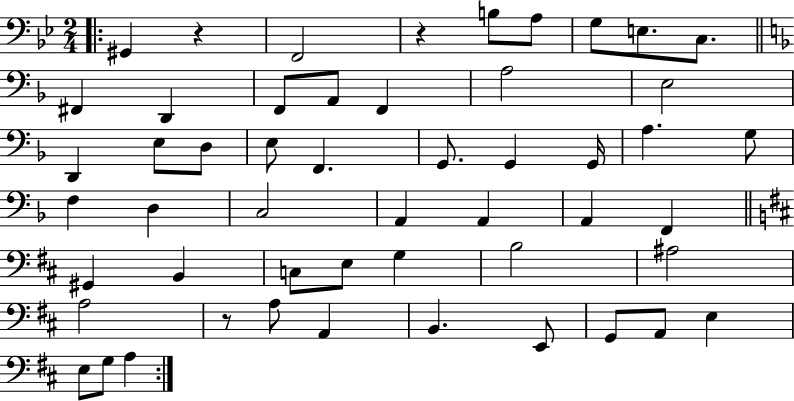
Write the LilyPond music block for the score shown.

{
  \clef bass
  \numericTimeSignature
  \time 2/4
  \key bes \major
  \repeat volta 2 { \bar ".|:" gis,4 r4 | f,2 | r4 b8 a8 | g8 e8. c8. | \break \bar "||" \break \key d \minor fis,4 d,4 | f,8 a,8 f,4 | a2 | e2 | \break d,4 e8 d8 | e8 f,4. | g,8. g,4 g,16 | a4. g8 | \break f4 d4 | c2 | a,4 a,4 | a,4 f,4 | \break \bar "||" \break \key d \major gis,4 b,4 | c8 e8 g4 | b2 | ais2 | \break a2 | r8 a8 a,4 | b,4. e,8 | g,8 a,8 e4 | \break e8 g8 a4 | }
}